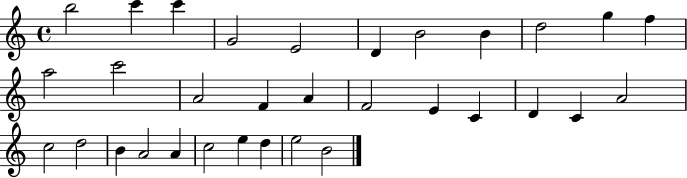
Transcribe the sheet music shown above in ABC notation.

X:1
T:
M:C
L:1/8
K:C
b4 c'2 c'2 | G4 E4 | D2 B4 B2 | d4 g2 f2 |
a4 c'4 | A4 F2 A2 | F4 E2 C2 | D2 C2 A4 |
c4 d4 | B2 A4 A2 | c4 e2 d2 | e4 B4 |]